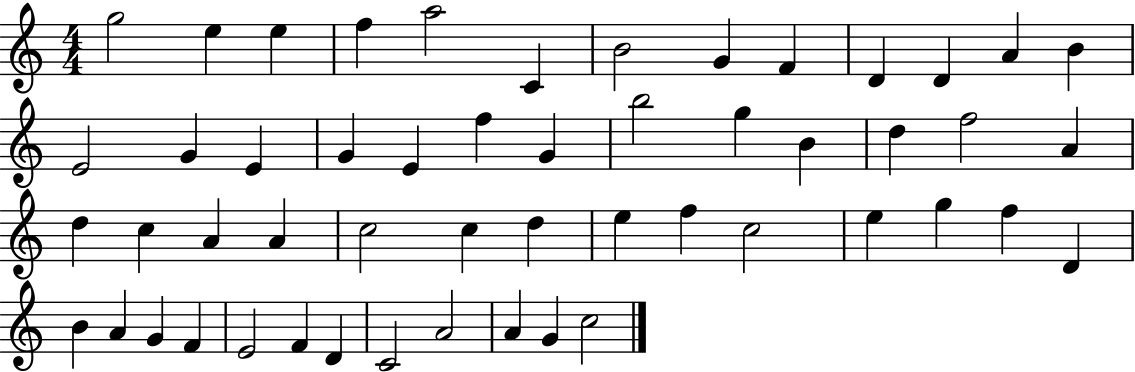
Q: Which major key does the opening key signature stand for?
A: C major